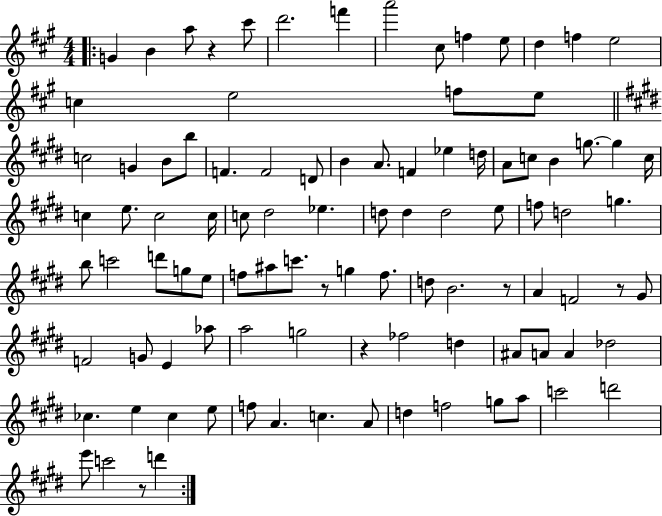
G4/q B4/q A5/e R/q C#6/e D6/h. F6/q A6/h C#5/e F5/q E5/e D5/q F5/q E5/h C5/q E5/h F5/e E5/e C5/h G4/q B4/e B5/e F4/q. F4/h D4/e B4/q A4/e. F4/q Eb5/q D5/s A4/e C5/e B4/q G5/e. G5/q C5/s C5/q E5/e. C5/h C5/s C5/e D#5/h Eb5/q. D5/e D5/q D5/h E5/e F5/e D5/h G5/q. B5/e C6/h D6/e G5/e E5/e F5/e A#5/e C6/e. R/e G5/q F5/e. D5/e B4/h. R/e A4/q F4/h R/e G#4/e F4/h G4/e E4/q Ab5/e A5/h G5/h R/q Fb5/h D5/q A#4/e A4/e A4/q Db5/h Cb5/q. E5/q Cb5/q E5/e F5/e A4/q. C5/q. A4/e D5/q F5/h G5/e A5/e C6/h D6/h E6/e C6/h R/e D6/q